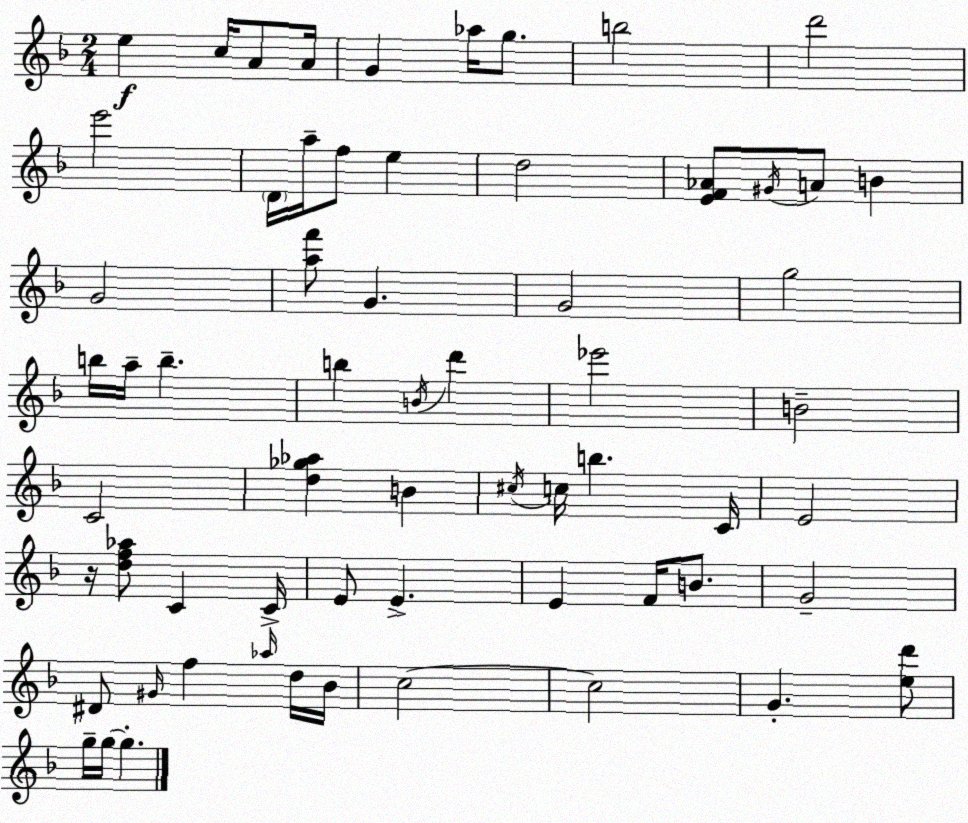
X:1
T:
M:2/4
L:1/8
K:F
!f!e2 c/2 A A/2 | G2 _a/2 g3/2 | =b4 | d'4 |
e'4 | D/2 !tenuto!a/2 f e2 | d4 | [EF_A] {/^G/2} =A =B2 |
G4 | [af'] G3 | G4 | g4 |
=b/2 !tenuto!a/2 !tenuto!=b3 | =b2 {/=B/2} d'2 | _e'4 | !tenuto!=B4 |
C4 | [d_g_a]2 =B2 | {/^c/2} =c/2 =b3 =C/2 | E4 |
z/2 [df_a] C2 !accent!C/2 | E !accent!E3 | E2 F/2 =B3/2 | !tenuto!G4 |
^D {^G/2} f2 {_a/2} =d/2 B/2 | c4- | c4 | .G3 [ed'] |
!tenuto!g/2 g/2- .g3 |]